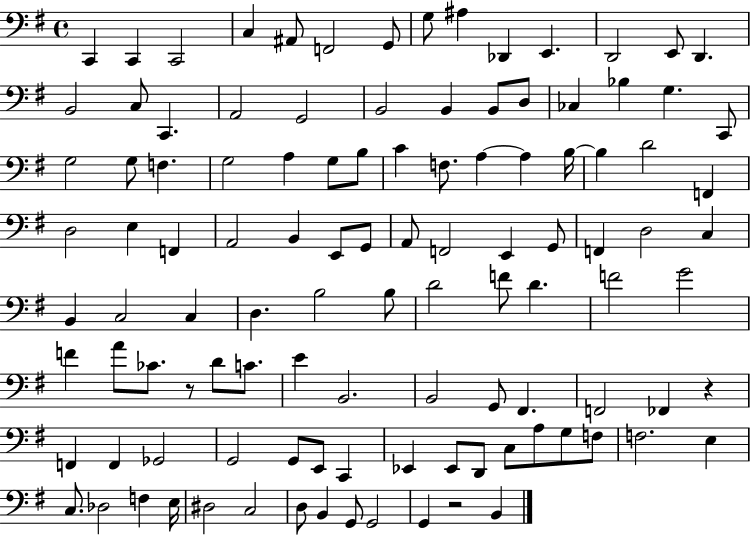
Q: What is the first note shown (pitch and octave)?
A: C2